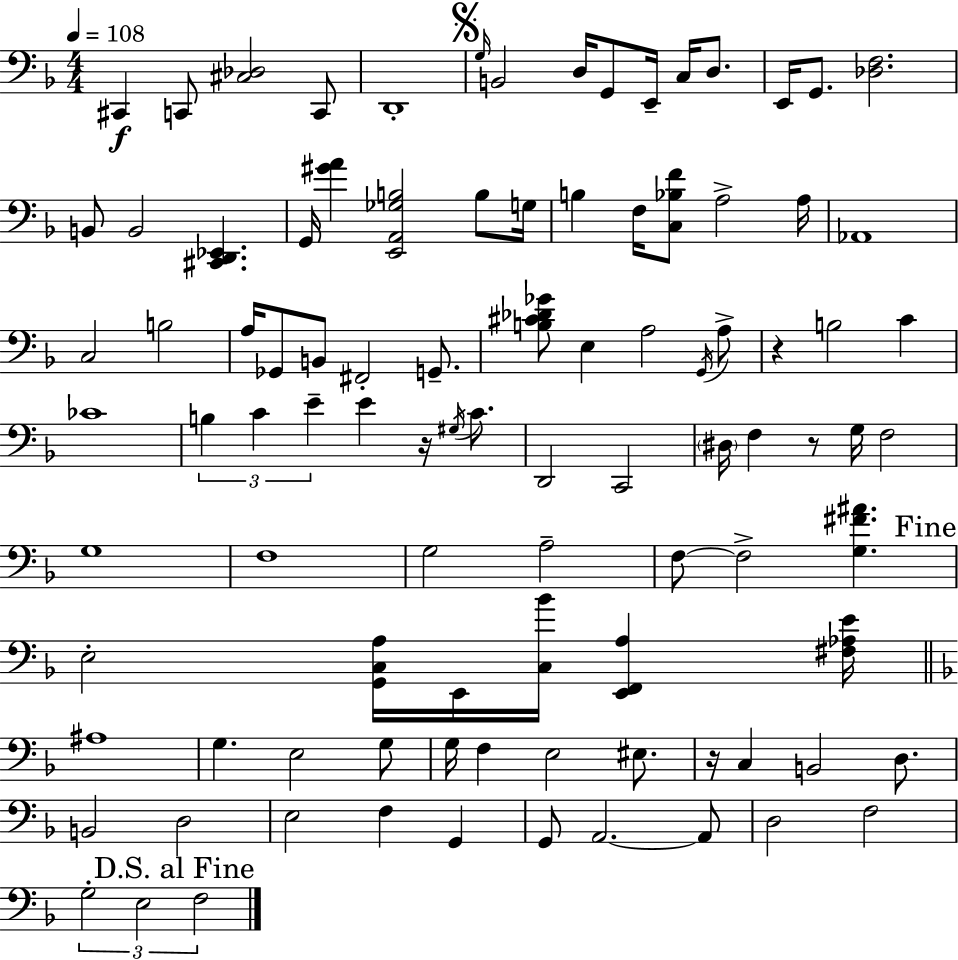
C#2/q C2/e [C#3,Db3]/h C2/e D2/w {G3/s} B2/h D3/s G2/e E2/s C3/s D3/e. E2/s G2/e. [Db3,F3]/h. B2/e B2/h [C#2,D2,Eb2]/q. G2/s [G#4,A4]/q [E2,A2,Gb3,B3]/h B3/e G3/s B3/q F3/s [C3,Bb3,F4]/e A3/h A3/s Ab2/w C3/h B3/h A3/s Gb2/e B2/e F#2/h G2/e. [B3,C#4,Db4,Gb4]/e E3/q A3/h {G2/s} A3/e R/q B3/h C4/q Cb4/w 3(B3/q C4/q E4/q) E4/q R/s {G#3/s} C4/e. D2/h C2/h D#3/s F3/q R/e G3/s F3/h G3/w F3/w G3/h A3/h F3/e F3/h [G3,F#4,A#4]/q. E3/h [G2,C3,A3]/s E2/s [C3,Bb4]/s [E2,F2,A3]/q [F#3,Ab3,E4]/s A#3/w G3/q. E3/h G3/e G3/s F3/q E3/h E#3/e. R/s C3/q B2/h D3/e. B2/h D3/h E3/h F3/q G2/q G2/e A2/h. A2/e D3/h F3/h 3(G3/h E3/h F3/h)